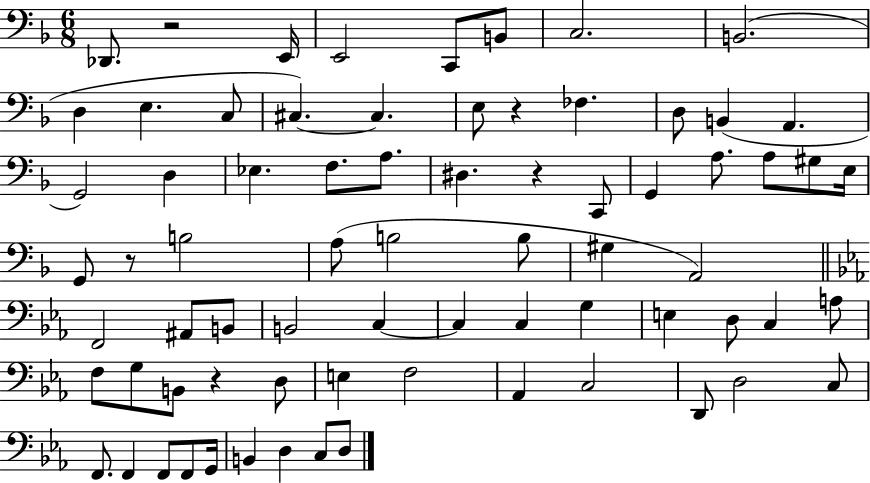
X:1
T:
M:6/8
L:1/8
K:F clef=bass
_D,,3/2 z4 E,,/2 | E,,4 C,, =B,, | C,6 | (=B,,6 |
D,2 E,3 C, | ^C,3-) ^C,3 | E, z2 _F,3 | D, (=B,,2 A,,3 |
G,,4) D,2 | _E,3 F,3/2 A,3/2 | ^D,3 z2 C,, | G,,2 A,3/2 A, ^G, E,/2 |
G,, z =B,4 | (A, =B,4 =B, | ^G,2 A,,4) ||
K:Eb clef=bass
F,,4 ^A,, =B,, | =B,,4 C,2- | C,2 C,2 G,2 | =E,2 D, C,2 =A, |
F, G, =B,, z2 D, | =E,2 F,4 | A,,2 C,4 | D,, D,4 C, |
F,,3/2 F,,2 F,, F,, G,,/2 | =B,,2 D,2 C, D, |]